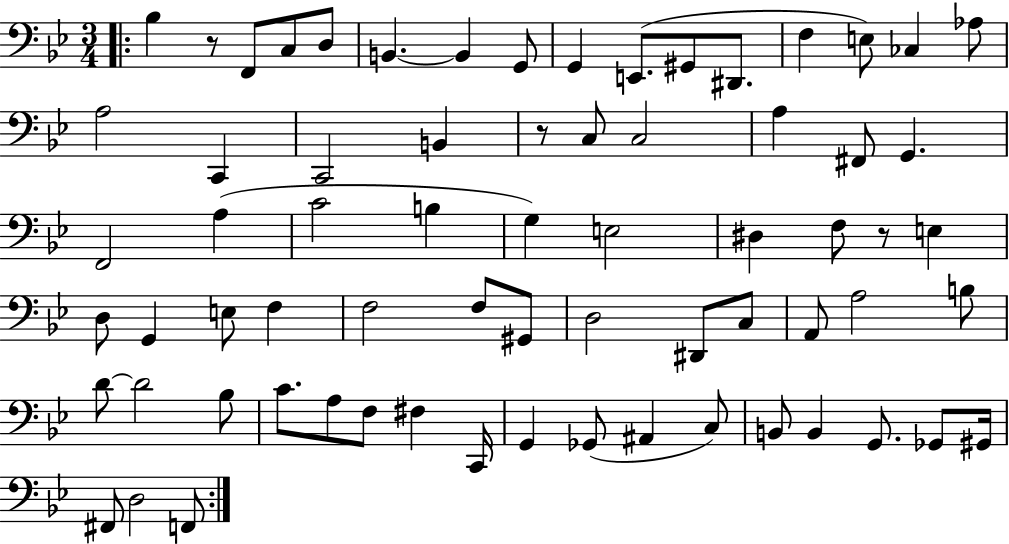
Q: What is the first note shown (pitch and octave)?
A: Bb3